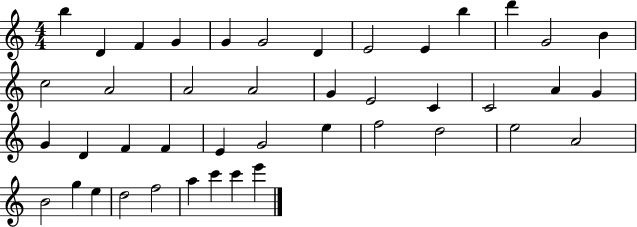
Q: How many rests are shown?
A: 0